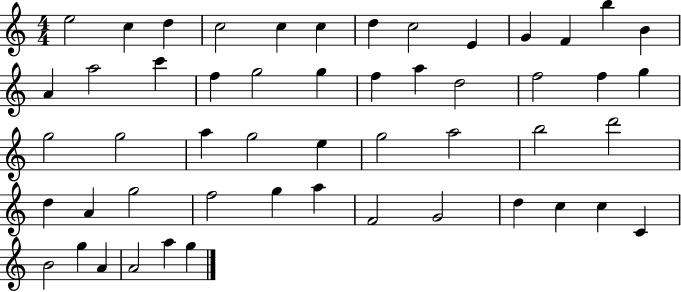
X:1
T:
M:4/4
L:1/8
K:C
e4 c2 d2 | c4 c2 c2 | d2 c4 E2 | G2 F2 b2 B2 |
A2 a4 c'2 | f2 g4 g2 | f2 a2 d4 | f4 f2 g2 |
g4 g4 | a2 g4 e2 | g4 a4 | b4 d'4 |
d2 A2 g4 | f4 g2 a2 | F4 G4 | d2 c2 c2 C2 |
B4 g2 A2 | A4 a2 g2 |]